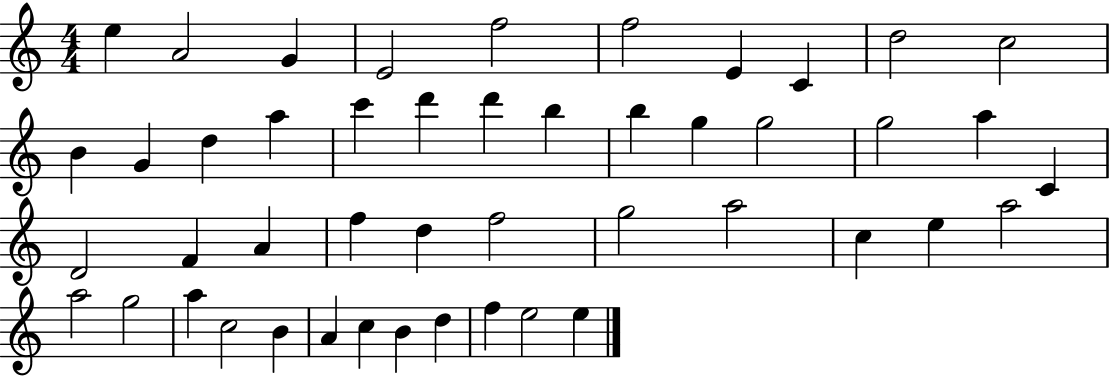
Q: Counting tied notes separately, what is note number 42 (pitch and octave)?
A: C5